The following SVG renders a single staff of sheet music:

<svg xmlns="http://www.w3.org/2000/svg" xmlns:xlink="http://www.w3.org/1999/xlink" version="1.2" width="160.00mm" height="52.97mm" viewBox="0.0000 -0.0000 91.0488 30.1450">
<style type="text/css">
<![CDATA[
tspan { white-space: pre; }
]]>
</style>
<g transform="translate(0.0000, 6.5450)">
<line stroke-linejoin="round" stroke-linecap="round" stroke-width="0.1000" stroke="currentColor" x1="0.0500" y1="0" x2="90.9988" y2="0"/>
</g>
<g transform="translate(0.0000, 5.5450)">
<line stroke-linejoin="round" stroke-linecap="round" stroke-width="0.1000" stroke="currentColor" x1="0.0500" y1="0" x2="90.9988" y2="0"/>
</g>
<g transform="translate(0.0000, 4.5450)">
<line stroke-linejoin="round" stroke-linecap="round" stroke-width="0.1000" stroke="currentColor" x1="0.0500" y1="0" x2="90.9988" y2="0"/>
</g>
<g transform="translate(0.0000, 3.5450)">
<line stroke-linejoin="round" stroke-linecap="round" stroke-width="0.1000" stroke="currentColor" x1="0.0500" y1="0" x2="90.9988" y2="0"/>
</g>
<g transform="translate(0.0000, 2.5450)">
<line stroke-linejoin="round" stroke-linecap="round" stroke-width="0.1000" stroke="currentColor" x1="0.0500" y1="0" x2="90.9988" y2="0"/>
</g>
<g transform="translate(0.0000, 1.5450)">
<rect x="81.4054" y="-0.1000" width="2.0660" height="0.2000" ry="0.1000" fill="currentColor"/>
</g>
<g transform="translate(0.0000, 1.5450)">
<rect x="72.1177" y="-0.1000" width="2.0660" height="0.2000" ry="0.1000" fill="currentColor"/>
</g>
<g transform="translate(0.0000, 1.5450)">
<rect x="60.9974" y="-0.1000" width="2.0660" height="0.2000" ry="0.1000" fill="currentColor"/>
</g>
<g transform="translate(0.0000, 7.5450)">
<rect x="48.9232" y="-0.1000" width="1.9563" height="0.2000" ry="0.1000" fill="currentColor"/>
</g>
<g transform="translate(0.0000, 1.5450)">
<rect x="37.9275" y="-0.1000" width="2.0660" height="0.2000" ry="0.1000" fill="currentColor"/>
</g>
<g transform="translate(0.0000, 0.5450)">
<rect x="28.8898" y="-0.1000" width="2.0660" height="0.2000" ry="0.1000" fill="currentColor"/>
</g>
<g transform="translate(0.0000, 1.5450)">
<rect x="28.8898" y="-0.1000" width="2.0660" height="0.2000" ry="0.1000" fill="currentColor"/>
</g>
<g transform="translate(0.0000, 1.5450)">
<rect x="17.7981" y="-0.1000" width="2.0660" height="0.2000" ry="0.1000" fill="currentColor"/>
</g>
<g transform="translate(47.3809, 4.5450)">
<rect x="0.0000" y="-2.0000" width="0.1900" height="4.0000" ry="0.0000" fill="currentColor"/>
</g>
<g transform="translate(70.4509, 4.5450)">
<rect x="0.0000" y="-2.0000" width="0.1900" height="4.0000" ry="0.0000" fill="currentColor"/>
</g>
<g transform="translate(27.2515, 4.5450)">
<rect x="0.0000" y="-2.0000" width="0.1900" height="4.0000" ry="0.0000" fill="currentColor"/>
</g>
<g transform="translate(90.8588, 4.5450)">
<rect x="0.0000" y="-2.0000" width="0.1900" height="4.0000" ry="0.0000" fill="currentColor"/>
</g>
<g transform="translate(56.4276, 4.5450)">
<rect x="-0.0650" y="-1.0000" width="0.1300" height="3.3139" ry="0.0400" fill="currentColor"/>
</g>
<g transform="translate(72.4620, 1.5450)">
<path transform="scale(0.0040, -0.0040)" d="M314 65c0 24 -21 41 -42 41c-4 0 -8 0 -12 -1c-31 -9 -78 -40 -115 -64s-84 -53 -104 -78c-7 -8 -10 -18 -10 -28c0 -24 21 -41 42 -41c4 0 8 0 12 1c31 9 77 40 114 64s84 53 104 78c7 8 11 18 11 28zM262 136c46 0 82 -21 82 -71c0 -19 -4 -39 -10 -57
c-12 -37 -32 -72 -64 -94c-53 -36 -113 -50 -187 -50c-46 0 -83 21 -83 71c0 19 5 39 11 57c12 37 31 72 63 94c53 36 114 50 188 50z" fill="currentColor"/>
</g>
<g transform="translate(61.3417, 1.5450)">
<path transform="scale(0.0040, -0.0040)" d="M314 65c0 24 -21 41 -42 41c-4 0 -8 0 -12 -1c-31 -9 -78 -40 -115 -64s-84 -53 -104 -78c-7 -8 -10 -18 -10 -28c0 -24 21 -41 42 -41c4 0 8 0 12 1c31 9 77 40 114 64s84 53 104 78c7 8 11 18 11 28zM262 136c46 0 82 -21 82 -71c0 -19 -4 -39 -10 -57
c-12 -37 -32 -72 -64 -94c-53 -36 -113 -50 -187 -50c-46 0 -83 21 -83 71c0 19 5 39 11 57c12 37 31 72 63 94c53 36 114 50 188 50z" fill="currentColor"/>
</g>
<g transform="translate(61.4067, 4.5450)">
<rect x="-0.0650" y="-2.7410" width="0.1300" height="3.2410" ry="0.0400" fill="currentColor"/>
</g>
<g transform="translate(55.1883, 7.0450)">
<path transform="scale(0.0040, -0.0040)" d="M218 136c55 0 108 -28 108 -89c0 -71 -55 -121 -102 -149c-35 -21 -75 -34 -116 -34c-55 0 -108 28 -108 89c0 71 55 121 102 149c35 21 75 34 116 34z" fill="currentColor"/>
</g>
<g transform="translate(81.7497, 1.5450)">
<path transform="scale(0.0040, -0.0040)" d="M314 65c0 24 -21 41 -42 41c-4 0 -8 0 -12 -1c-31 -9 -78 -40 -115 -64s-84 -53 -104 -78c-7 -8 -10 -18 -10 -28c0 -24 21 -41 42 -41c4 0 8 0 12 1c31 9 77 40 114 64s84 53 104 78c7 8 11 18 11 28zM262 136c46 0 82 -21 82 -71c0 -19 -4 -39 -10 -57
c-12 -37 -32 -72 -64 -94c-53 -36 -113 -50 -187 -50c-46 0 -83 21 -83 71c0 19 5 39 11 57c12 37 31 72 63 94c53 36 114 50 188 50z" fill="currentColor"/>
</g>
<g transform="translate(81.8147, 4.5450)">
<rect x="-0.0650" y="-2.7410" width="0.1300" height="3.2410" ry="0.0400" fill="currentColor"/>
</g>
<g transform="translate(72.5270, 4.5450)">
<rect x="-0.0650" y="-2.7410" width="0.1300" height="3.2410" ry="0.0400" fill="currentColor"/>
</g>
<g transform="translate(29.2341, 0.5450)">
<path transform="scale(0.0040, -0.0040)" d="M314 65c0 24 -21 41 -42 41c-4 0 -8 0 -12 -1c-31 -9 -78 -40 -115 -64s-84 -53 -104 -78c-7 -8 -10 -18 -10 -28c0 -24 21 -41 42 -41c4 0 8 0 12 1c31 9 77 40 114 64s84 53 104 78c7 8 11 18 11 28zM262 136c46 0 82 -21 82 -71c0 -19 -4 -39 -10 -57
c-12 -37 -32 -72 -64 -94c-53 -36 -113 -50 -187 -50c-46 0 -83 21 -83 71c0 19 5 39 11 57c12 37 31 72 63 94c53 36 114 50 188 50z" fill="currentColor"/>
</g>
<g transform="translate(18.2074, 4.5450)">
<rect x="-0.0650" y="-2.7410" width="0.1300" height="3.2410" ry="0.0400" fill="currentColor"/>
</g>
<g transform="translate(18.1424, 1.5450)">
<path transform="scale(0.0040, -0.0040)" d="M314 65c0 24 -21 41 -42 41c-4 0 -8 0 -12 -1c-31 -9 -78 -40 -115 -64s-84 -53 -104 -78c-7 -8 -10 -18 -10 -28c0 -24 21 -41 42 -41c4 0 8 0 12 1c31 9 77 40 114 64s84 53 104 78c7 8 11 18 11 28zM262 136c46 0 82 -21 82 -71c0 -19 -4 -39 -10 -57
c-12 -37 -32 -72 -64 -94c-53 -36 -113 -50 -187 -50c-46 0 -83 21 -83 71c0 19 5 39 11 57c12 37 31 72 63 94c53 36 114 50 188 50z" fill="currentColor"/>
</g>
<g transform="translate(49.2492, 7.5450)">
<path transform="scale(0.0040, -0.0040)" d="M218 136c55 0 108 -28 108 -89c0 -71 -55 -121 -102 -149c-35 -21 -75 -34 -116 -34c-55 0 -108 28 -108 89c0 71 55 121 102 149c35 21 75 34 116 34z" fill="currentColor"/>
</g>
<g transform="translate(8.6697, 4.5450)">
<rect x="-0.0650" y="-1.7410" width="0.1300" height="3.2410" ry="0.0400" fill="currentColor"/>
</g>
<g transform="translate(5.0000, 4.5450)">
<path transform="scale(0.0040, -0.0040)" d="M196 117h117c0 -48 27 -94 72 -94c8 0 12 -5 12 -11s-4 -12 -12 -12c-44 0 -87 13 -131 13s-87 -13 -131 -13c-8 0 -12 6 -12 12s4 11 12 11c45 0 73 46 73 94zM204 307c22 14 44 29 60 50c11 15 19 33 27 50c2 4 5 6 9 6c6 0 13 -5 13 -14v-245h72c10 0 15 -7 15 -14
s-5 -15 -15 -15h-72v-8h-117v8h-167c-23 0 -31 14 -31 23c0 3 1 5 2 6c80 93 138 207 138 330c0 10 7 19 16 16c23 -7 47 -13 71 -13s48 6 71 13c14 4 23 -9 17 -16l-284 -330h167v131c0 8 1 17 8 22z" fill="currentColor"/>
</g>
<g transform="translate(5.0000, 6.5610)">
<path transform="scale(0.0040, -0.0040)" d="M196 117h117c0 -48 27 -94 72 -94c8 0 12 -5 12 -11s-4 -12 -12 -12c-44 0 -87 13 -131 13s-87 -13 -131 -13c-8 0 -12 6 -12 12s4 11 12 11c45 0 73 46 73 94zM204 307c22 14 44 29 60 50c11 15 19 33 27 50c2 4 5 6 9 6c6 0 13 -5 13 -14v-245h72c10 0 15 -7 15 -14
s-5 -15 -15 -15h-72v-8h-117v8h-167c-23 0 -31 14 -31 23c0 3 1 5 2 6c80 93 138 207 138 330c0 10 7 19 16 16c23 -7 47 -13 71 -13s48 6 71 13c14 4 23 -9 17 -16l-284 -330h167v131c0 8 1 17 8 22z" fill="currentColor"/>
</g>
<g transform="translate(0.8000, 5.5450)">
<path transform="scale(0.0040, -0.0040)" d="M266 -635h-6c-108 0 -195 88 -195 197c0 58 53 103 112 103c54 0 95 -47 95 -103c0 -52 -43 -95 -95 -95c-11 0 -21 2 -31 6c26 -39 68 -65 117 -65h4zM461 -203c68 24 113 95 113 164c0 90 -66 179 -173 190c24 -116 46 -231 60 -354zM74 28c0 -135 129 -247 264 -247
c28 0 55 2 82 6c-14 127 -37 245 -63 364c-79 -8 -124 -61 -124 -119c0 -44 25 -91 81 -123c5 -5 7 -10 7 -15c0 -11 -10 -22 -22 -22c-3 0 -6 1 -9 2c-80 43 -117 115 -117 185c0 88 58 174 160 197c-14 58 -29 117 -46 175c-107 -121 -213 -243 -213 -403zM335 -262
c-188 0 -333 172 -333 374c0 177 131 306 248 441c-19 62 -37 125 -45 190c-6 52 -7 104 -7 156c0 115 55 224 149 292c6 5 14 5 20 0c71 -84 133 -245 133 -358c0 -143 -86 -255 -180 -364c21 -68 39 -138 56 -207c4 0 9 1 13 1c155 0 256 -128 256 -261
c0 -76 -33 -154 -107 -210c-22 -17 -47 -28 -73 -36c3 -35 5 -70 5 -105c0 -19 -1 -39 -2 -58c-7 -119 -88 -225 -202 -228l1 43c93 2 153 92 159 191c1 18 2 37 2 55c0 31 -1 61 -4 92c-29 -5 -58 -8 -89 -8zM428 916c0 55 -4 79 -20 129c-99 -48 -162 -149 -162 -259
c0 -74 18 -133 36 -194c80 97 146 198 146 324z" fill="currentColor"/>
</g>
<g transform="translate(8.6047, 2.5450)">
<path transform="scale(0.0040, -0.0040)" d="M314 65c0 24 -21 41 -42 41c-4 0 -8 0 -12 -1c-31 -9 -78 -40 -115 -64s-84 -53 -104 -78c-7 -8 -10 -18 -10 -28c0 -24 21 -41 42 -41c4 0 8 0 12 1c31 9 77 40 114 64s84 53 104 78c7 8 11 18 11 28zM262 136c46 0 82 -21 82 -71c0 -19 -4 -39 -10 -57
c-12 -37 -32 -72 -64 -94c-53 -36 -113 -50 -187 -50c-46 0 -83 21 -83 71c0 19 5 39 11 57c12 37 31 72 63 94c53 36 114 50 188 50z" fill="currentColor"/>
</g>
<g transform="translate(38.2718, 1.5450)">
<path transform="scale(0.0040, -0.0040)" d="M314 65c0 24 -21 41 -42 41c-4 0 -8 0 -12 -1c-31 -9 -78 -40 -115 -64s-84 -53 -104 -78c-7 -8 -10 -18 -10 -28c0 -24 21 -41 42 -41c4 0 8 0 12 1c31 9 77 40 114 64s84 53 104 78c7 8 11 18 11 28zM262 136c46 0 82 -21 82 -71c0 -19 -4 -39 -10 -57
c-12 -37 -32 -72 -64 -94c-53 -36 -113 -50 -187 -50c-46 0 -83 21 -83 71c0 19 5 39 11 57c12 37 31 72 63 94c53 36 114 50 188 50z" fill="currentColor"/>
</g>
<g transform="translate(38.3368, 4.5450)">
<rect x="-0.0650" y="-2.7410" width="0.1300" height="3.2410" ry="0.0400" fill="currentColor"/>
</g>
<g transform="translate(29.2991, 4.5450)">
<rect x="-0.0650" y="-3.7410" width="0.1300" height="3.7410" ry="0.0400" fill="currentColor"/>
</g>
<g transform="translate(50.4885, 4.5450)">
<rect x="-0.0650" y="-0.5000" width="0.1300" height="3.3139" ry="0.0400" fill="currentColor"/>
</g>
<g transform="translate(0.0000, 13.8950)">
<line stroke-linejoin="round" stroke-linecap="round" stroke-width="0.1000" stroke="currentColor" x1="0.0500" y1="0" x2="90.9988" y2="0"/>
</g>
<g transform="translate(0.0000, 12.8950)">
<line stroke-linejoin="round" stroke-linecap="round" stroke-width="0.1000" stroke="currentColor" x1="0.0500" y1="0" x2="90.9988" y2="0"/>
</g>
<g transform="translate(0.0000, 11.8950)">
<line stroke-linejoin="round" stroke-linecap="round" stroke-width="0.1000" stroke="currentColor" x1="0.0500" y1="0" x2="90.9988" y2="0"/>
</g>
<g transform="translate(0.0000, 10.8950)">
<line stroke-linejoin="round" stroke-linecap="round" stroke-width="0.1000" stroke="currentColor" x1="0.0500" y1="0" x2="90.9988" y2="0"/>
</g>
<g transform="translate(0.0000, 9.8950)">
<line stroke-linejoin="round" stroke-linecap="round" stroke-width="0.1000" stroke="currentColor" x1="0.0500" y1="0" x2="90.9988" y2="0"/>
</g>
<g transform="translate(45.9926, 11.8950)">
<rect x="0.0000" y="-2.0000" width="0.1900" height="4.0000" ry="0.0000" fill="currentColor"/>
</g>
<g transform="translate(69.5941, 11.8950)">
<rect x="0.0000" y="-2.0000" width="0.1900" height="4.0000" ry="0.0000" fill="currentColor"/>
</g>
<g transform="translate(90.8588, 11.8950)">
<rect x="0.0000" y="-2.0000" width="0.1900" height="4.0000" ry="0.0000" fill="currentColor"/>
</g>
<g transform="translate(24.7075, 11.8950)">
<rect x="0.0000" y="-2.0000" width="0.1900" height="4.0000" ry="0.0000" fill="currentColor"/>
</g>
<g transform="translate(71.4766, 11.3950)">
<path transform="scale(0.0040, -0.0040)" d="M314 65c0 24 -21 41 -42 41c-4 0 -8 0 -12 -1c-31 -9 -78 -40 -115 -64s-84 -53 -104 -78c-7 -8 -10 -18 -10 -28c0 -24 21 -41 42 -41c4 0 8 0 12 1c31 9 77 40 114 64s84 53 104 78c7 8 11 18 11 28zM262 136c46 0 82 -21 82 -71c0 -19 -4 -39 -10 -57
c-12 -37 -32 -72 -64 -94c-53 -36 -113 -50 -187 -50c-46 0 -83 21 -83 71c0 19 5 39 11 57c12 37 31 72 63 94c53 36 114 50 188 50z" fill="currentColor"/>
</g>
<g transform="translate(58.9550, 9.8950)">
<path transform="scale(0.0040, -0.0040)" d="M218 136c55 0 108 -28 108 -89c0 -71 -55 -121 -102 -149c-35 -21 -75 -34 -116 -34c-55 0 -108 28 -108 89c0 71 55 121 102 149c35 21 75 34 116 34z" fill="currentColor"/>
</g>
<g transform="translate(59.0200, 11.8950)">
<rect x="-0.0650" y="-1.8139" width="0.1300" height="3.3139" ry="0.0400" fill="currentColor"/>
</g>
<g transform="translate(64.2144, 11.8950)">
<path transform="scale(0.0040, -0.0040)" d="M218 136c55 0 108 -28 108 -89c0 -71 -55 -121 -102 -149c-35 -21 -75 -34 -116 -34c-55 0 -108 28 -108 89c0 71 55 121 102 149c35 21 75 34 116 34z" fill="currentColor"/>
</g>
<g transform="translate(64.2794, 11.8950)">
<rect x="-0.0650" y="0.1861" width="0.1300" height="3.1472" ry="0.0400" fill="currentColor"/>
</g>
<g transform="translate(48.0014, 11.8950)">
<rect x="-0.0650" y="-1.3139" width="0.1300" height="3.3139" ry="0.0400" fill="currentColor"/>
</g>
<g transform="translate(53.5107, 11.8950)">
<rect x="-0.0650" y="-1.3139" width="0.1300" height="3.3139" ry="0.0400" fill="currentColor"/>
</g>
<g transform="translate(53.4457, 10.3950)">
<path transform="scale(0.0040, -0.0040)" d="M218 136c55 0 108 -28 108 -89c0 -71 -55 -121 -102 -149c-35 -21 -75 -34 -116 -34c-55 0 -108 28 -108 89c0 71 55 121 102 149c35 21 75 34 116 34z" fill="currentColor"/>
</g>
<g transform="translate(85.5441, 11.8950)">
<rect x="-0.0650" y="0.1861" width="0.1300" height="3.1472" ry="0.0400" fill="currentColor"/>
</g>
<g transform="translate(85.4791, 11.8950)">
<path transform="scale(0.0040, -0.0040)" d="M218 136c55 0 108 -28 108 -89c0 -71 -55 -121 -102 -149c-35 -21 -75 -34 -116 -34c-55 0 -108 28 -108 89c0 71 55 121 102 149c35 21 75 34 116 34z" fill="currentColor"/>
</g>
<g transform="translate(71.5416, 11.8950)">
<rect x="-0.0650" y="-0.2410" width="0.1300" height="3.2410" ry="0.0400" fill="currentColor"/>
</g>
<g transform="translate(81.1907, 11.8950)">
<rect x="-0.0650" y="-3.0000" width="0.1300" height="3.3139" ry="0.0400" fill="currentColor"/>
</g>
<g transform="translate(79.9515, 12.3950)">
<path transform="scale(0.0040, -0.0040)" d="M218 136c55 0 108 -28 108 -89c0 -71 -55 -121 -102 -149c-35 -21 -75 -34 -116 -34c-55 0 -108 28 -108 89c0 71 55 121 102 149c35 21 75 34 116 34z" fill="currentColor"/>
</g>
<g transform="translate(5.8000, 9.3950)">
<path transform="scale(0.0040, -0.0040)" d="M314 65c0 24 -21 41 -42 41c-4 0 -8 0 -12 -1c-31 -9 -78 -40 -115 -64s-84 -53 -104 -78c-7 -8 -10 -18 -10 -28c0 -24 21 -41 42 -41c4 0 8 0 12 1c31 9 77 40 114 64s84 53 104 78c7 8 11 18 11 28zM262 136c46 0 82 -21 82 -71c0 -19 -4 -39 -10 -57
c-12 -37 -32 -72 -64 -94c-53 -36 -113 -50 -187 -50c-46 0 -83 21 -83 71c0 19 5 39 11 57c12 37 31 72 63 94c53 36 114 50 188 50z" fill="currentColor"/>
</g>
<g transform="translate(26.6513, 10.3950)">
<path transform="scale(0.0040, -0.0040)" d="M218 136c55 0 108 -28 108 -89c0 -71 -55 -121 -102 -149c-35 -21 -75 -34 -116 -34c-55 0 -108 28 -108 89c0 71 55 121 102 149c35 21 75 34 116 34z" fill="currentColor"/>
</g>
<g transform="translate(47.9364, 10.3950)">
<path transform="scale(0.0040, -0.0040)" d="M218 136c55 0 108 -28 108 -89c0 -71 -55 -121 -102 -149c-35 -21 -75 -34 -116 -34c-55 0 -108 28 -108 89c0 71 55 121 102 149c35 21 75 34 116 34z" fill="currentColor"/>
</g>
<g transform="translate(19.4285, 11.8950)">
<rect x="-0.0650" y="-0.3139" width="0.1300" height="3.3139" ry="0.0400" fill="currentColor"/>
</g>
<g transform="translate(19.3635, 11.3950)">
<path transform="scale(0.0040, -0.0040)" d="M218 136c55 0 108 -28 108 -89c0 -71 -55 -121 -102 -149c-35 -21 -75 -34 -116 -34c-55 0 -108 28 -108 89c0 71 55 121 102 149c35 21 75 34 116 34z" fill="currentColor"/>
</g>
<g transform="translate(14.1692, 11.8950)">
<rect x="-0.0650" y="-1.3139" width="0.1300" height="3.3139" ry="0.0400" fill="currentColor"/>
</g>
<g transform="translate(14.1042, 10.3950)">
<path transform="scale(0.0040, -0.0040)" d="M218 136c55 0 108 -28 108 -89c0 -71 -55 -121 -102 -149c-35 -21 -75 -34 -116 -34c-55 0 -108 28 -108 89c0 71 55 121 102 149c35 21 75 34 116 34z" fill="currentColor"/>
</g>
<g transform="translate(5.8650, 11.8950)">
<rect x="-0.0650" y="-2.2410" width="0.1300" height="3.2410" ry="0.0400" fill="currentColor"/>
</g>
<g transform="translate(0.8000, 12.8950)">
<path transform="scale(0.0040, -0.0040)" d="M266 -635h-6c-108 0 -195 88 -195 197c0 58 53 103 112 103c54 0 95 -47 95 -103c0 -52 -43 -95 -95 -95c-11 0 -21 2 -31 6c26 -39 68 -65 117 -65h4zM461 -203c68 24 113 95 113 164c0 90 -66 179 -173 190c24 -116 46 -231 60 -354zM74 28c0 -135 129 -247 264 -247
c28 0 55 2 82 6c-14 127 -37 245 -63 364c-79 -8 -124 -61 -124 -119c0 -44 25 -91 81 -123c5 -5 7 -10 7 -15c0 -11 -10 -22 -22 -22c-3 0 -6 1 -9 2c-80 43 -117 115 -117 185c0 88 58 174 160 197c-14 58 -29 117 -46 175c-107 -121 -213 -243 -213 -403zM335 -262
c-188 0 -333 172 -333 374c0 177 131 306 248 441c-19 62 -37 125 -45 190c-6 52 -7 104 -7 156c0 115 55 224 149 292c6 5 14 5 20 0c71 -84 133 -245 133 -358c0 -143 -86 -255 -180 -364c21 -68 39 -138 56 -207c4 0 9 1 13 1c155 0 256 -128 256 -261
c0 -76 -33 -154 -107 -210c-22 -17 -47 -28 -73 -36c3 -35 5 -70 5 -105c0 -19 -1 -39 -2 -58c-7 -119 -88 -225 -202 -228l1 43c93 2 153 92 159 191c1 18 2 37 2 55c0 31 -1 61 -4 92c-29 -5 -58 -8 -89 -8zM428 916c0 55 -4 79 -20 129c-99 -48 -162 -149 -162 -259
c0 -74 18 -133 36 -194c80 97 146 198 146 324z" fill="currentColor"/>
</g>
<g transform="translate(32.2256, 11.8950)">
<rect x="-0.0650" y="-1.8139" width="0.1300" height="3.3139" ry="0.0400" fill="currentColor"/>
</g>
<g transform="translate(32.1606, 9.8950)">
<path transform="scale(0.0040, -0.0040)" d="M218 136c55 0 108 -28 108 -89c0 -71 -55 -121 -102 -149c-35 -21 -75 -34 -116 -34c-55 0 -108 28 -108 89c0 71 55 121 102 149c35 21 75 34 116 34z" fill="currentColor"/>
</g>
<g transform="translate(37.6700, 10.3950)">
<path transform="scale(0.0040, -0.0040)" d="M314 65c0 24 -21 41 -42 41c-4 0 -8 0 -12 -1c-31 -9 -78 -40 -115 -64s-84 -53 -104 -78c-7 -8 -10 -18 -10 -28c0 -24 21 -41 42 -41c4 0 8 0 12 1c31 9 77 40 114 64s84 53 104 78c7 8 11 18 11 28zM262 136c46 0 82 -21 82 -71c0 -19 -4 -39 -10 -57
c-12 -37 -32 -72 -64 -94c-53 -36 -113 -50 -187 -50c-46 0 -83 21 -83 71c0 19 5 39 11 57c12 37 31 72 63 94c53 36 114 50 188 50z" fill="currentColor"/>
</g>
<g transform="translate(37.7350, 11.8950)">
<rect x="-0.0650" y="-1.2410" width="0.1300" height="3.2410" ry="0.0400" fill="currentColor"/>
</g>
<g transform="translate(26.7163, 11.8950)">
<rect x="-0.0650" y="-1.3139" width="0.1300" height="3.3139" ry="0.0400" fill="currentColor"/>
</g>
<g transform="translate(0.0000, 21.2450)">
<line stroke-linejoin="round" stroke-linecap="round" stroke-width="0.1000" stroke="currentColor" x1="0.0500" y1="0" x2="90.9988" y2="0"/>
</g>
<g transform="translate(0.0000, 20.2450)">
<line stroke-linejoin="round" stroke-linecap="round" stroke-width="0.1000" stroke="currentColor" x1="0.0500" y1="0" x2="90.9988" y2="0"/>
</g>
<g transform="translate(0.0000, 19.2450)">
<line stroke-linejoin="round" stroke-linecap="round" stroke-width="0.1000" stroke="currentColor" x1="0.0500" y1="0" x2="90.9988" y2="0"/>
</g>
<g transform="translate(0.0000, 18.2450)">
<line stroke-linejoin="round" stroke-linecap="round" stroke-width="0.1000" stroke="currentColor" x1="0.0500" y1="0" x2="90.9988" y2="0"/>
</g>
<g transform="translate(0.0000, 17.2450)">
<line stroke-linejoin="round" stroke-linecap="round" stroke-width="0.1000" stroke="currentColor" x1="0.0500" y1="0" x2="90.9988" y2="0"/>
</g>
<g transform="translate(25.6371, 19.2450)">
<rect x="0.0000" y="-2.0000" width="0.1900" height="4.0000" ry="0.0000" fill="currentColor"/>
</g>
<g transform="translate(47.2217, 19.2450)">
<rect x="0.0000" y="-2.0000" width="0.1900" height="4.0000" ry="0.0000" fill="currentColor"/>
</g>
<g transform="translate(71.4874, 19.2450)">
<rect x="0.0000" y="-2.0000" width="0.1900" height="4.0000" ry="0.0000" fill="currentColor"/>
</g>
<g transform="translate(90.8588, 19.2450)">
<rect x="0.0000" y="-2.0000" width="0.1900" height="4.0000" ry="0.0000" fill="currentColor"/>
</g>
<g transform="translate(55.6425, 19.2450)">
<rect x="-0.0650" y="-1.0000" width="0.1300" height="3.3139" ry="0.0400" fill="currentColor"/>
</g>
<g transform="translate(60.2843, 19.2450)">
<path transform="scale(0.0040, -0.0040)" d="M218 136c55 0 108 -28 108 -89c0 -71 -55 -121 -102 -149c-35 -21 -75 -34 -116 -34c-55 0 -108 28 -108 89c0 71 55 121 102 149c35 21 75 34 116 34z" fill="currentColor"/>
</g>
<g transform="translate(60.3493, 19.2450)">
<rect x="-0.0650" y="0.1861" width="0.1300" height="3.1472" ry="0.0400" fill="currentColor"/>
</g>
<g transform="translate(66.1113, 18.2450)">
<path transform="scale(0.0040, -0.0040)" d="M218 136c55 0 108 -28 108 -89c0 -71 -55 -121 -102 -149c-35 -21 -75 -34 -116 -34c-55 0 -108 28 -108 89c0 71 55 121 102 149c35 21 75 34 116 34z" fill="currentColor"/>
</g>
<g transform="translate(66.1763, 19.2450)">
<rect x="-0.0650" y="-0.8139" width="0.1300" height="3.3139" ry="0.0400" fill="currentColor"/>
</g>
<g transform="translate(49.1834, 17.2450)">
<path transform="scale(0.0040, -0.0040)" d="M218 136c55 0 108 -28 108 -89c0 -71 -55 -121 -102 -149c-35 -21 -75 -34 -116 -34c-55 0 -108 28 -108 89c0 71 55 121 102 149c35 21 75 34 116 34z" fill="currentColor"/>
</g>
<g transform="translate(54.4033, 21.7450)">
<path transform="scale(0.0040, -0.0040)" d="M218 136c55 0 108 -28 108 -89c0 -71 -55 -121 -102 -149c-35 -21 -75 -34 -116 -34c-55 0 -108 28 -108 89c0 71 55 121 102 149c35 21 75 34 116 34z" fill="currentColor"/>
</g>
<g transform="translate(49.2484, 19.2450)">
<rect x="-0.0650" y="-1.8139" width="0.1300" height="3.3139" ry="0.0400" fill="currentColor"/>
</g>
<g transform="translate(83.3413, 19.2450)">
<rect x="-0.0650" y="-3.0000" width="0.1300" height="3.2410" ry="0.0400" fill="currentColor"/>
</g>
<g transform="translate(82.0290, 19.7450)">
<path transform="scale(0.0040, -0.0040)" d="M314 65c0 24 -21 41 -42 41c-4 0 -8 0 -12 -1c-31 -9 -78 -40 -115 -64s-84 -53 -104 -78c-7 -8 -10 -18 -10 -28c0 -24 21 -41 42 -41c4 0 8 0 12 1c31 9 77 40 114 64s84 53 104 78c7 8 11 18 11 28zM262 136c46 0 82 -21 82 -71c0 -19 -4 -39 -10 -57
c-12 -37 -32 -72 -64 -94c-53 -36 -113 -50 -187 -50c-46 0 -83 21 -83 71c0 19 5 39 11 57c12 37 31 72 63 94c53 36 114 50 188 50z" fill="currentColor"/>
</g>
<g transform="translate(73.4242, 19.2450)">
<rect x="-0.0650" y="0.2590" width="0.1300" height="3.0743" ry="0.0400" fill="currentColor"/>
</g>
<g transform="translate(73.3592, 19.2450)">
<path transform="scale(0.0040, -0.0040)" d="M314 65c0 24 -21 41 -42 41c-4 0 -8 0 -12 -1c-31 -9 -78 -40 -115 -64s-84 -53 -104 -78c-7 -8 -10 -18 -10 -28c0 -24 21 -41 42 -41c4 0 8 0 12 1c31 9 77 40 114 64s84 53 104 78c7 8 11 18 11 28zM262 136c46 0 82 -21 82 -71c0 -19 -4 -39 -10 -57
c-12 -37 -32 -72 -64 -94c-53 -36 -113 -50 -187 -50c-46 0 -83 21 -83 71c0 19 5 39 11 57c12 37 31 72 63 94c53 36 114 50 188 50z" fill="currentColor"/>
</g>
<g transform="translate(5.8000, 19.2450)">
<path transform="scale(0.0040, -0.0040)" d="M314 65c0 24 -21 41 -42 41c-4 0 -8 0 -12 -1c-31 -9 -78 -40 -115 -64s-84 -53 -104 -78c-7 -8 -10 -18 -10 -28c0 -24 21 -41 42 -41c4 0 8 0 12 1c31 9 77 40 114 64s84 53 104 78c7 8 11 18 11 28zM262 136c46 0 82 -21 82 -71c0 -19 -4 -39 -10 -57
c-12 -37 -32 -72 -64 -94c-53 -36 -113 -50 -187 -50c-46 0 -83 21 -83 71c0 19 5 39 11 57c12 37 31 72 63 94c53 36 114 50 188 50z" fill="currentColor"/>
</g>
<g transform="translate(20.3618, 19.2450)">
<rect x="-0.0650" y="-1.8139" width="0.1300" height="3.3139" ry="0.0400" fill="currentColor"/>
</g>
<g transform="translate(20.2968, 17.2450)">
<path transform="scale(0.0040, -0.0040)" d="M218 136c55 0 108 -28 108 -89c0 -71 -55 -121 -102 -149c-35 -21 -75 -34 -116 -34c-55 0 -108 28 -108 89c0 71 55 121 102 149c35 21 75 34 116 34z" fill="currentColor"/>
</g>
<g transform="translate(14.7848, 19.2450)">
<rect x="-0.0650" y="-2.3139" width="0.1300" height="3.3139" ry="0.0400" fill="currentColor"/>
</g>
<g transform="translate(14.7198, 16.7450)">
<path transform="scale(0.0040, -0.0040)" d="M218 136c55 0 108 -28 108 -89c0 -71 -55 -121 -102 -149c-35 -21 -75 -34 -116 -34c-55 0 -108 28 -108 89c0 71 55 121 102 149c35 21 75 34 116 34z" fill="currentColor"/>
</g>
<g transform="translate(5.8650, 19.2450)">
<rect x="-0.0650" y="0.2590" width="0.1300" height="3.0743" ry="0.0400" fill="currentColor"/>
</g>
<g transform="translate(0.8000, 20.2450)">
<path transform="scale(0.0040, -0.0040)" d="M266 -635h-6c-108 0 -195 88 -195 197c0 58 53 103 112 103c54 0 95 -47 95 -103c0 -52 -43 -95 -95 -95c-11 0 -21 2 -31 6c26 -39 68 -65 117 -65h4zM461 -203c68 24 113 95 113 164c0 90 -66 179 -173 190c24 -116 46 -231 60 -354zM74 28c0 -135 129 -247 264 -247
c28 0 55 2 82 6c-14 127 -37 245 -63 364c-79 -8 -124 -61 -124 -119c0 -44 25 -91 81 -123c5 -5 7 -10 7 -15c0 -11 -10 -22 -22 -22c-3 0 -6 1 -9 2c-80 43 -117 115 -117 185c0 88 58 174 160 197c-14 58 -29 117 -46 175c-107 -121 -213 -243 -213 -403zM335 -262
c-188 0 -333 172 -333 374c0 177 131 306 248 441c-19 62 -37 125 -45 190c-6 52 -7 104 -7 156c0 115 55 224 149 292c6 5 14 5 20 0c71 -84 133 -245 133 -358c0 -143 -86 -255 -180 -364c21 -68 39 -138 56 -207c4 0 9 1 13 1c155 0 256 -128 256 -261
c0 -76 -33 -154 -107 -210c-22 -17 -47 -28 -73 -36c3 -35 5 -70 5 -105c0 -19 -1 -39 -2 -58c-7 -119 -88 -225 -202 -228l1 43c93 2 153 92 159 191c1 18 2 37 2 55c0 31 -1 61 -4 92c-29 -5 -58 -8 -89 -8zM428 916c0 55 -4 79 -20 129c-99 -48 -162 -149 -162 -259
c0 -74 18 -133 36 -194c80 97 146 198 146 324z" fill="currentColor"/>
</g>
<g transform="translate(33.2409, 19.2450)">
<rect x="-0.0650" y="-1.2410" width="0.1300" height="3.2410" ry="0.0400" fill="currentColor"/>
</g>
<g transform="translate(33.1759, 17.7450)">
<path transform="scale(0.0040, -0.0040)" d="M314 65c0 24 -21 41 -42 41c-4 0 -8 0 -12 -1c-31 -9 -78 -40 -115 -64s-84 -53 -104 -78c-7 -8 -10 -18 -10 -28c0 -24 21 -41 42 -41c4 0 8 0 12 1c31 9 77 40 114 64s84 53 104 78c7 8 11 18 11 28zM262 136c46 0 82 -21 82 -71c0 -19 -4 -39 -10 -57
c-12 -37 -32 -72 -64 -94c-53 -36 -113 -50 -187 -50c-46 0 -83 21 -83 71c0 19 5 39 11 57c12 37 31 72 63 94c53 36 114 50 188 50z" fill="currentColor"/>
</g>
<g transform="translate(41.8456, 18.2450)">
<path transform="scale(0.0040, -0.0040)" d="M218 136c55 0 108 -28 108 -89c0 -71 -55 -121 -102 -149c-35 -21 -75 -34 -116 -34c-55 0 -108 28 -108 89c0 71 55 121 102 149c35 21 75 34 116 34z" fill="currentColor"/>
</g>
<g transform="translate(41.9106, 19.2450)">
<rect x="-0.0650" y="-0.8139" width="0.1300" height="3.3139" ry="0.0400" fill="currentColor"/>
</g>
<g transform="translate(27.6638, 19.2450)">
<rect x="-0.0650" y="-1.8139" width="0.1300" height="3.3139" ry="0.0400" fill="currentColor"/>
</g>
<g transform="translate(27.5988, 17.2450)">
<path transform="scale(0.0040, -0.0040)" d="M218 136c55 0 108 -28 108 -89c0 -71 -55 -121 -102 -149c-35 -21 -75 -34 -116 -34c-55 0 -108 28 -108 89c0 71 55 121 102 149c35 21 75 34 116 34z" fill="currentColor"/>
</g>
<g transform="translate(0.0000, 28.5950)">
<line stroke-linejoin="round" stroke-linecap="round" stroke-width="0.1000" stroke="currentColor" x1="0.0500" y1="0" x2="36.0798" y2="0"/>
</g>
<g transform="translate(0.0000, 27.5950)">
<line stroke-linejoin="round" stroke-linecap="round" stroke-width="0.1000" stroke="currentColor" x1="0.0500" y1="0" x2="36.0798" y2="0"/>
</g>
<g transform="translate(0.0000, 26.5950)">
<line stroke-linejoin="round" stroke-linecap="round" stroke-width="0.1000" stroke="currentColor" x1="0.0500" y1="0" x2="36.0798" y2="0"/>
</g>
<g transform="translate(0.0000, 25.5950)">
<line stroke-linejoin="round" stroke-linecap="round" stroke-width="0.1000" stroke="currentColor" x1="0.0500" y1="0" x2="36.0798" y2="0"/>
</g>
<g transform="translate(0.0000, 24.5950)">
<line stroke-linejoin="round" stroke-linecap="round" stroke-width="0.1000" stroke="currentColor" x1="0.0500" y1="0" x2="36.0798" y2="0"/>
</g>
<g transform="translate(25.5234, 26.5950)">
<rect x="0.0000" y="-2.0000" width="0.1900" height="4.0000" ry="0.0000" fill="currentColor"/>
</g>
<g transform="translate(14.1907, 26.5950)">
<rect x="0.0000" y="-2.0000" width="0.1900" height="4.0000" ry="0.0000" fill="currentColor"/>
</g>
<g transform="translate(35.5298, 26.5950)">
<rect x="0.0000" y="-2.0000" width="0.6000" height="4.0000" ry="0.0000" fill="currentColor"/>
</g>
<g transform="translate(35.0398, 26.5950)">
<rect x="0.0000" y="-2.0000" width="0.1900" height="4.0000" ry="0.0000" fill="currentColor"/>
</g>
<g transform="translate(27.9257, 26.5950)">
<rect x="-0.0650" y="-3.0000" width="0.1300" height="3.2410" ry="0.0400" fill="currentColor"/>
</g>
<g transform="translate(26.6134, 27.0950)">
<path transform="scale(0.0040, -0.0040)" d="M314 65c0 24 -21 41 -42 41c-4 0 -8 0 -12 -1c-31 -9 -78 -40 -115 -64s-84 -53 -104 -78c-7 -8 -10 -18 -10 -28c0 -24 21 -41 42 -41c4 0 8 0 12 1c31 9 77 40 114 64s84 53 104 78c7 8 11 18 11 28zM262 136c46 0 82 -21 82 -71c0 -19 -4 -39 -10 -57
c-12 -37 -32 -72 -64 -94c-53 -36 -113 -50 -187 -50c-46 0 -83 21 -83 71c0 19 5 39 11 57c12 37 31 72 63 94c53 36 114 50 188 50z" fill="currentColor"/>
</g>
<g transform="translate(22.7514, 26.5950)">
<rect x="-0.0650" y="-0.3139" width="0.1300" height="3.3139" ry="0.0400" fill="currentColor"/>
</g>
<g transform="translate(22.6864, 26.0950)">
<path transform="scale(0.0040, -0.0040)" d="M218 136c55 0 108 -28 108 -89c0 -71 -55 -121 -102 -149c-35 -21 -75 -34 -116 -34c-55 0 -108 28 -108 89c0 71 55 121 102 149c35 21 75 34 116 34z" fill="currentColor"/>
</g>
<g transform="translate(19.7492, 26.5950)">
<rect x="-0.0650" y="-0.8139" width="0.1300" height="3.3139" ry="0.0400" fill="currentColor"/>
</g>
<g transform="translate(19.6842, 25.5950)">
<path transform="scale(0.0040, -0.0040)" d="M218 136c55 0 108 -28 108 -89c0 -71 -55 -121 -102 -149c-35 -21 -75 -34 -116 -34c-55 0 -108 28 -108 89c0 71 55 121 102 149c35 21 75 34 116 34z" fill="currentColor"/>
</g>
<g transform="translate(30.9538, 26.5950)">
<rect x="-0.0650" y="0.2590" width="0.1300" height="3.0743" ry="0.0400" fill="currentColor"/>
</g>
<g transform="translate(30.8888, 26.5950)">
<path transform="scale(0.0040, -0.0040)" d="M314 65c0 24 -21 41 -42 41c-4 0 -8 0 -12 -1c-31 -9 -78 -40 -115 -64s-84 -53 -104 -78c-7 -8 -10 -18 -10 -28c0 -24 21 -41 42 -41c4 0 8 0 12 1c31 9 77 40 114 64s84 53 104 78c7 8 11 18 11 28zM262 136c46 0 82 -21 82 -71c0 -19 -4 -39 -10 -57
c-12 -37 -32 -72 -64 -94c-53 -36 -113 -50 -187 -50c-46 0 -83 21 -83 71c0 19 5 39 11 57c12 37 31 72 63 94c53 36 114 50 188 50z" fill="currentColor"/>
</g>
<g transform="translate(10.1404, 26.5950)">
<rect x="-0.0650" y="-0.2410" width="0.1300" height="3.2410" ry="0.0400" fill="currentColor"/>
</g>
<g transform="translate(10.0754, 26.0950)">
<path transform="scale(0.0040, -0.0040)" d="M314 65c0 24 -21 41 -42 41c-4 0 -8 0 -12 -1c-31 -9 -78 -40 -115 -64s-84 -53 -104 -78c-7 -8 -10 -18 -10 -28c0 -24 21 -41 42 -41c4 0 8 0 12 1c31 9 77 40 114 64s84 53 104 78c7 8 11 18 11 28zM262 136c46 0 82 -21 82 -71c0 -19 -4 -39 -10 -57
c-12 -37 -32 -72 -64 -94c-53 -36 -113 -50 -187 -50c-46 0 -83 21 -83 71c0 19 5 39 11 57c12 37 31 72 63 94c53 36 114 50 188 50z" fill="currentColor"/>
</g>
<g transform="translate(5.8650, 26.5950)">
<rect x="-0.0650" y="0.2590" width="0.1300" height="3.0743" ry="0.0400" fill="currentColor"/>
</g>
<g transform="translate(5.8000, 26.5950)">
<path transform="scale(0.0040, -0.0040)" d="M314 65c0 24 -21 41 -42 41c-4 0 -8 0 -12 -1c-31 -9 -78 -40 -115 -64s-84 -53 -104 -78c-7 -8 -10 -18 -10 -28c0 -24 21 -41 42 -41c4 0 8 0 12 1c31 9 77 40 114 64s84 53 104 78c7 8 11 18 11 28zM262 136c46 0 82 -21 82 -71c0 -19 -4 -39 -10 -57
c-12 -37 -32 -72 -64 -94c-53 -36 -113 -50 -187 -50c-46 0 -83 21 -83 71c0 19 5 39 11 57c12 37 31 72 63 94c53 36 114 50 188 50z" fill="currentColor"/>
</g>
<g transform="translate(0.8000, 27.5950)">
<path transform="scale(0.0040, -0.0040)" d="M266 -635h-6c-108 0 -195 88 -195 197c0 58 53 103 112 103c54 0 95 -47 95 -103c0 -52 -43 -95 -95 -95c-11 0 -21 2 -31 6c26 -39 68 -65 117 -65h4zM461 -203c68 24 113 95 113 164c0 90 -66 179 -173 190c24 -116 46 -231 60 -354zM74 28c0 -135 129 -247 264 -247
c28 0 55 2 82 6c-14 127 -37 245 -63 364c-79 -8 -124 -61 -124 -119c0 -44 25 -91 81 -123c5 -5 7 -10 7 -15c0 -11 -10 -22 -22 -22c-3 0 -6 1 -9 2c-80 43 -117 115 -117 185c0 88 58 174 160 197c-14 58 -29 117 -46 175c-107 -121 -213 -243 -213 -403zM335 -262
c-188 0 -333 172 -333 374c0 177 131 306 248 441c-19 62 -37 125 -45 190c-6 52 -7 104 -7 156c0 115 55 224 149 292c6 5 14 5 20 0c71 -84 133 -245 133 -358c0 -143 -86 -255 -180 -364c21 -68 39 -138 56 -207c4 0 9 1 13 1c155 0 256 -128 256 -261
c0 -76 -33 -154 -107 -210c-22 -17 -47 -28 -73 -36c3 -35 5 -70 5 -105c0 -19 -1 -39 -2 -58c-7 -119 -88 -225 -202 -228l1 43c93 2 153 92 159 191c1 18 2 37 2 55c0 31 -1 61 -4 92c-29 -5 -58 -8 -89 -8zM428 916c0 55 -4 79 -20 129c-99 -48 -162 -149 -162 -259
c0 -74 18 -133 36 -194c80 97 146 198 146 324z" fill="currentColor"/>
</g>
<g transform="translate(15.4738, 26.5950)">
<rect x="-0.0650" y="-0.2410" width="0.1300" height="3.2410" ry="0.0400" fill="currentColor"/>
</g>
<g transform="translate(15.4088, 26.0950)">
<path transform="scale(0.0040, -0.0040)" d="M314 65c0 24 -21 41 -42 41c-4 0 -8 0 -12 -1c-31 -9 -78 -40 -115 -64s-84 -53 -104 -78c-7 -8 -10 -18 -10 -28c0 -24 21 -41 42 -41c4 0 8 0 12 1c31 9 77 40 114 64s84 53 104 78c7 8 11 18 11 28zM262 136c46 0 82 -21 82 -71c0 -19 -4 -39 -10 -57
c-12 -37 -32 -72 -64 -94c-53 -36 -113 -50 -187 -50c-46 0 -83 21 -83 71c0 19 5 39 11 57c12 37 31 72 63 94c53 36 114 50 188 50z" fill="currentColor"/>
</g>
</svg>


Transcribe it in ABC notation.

X:1
T:
M:4/4
L:1/8
K:C
f4 a4 | c'4 a4 | C2 D2 a4 | a4 a4 |
g4 e2 c2 | e2 f2 e4 | e2 e2 f2 B2 | c4 A2 B2 |
B4 g2 f2 | f2 e4 d2 | f2 D2 B2 d2 | B4 A4 |
B4 c4 | c4 d2 c2 | A4 B4 |]